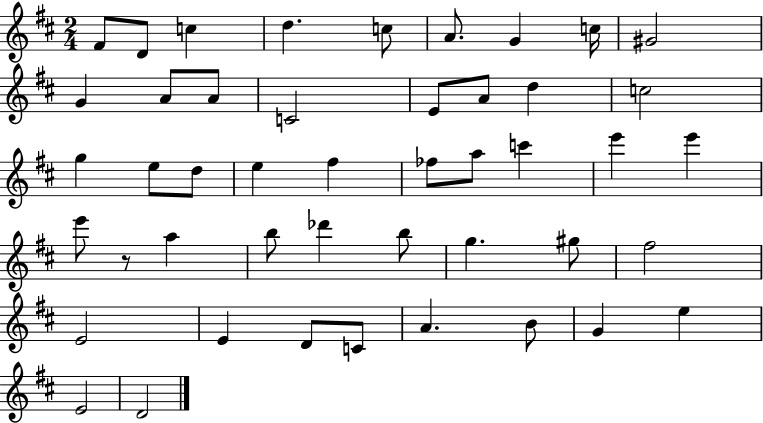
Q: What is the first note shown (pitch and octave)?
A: F#4